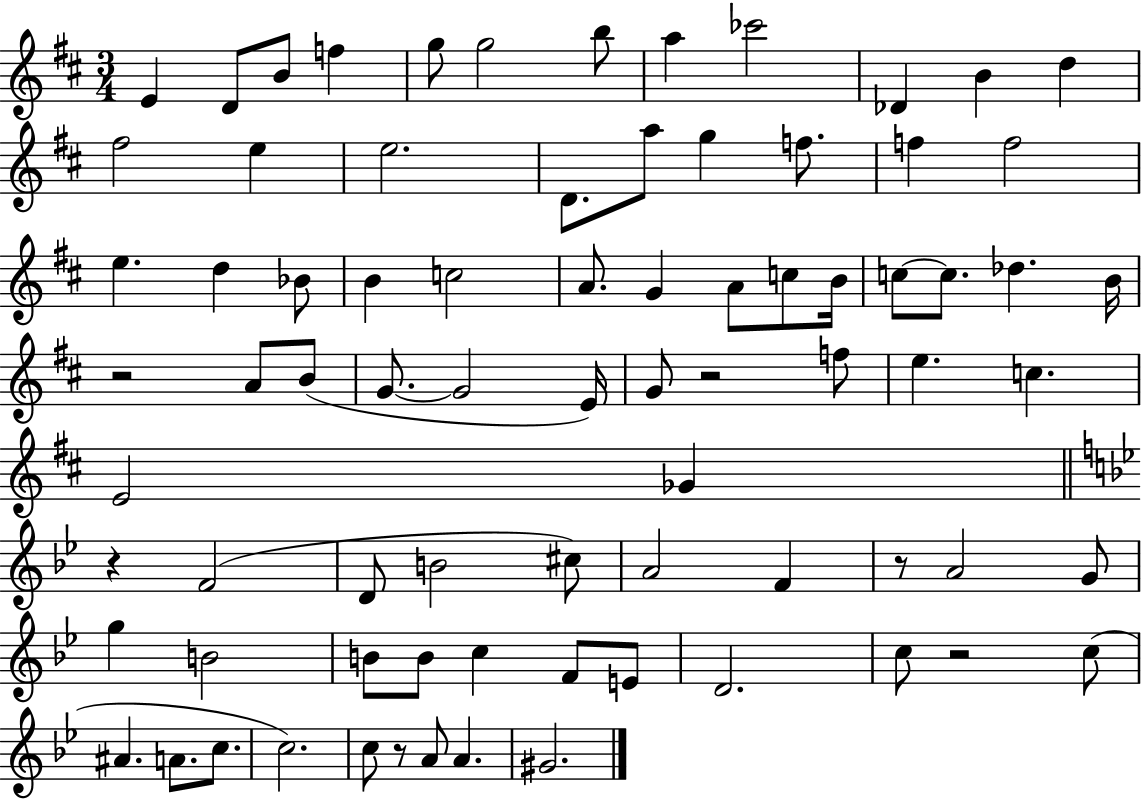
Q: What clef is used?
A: treble